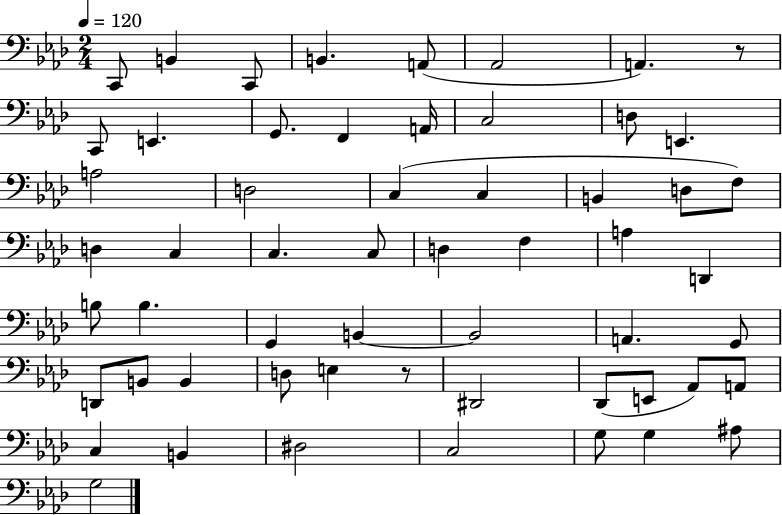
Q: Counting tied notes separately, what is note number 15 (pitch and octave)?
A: E2